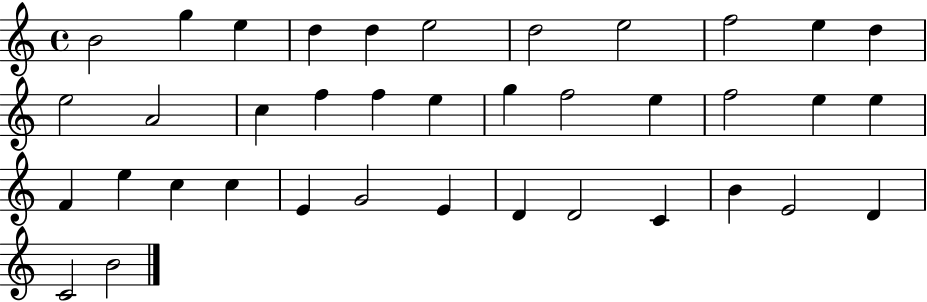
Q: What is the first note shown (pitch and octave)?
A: B4